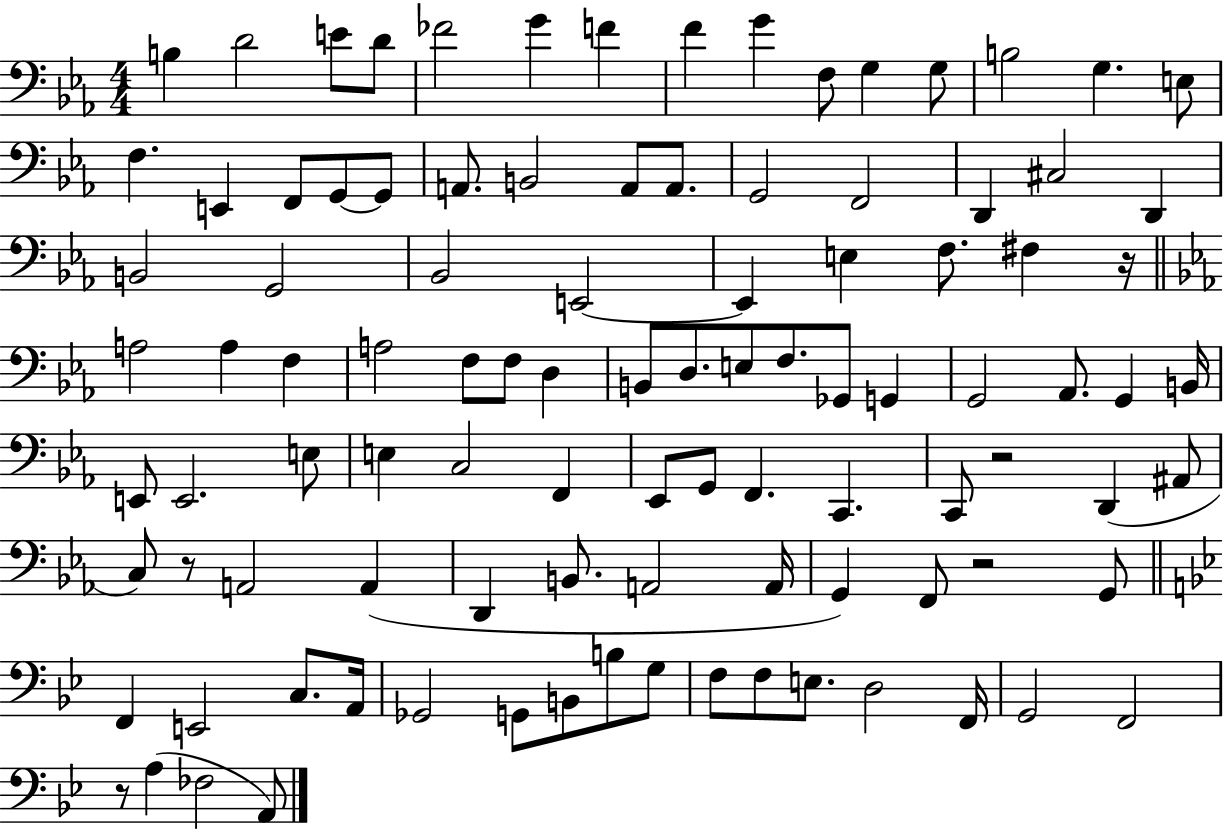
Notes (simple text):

B3/q D4/h E4/e D4/e Fb4/h G4/q F4/q F4/q G4/q F3/e G3/q G3/e B3/h G3/q. E3/e F3/q. E2/q F2/e G2/e G2/e A2/e. B2/h A2/e A2/e. G2/h F2/h D2/q C#3/h D2/q B2/h G2/h Bb2/h E2/h E2/q E3/q F3/e. F#3/q R/s A3/h A3/q F3/q A3/h F3/e F3/e D3/q B2/e D3/e. E3/e F3/e. Gb2/e G2/q G2/h Ab2/e. G2/q B2/s E2/e E2/h. E3/e E3/q C3/h F2/q Eb2/e G2/e F2/q. C2/q. C2/e R/h D2/q A#2/e C3/e R/e A2/h A2/q D2/q B2/e. A2/h A2/s G2/q F2/e R/h G2/e F2/q E2/h C3/e. A2/s Gb2/h G2/e B2/e B3/e G3/e F3/e F3/e E3/e. D3/h F2/s G2/h F2/h R/e A3/q Fb3/h A2/e